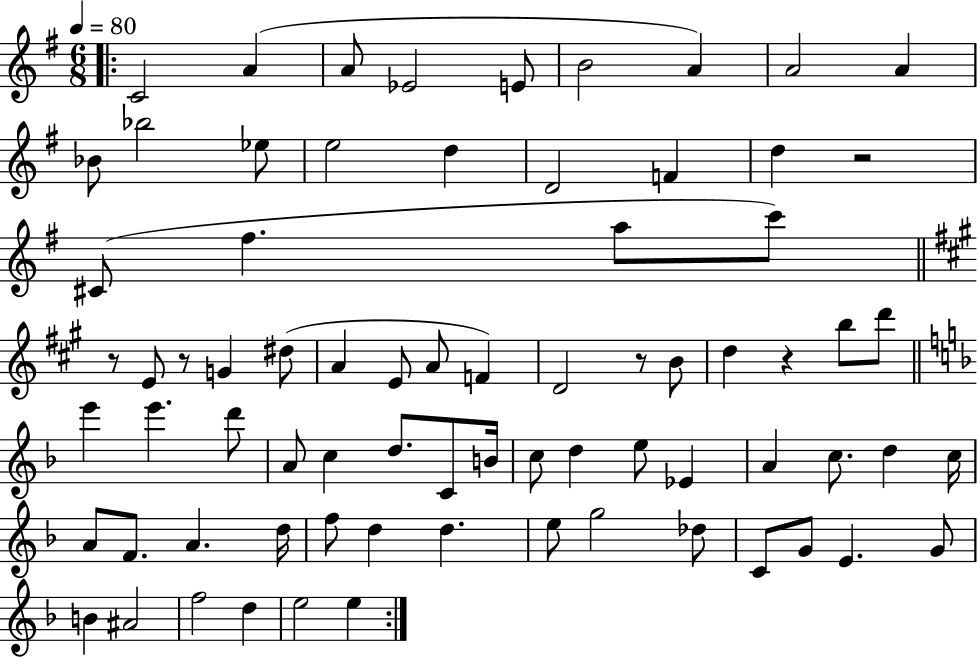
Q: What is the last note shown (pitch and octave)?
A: E5